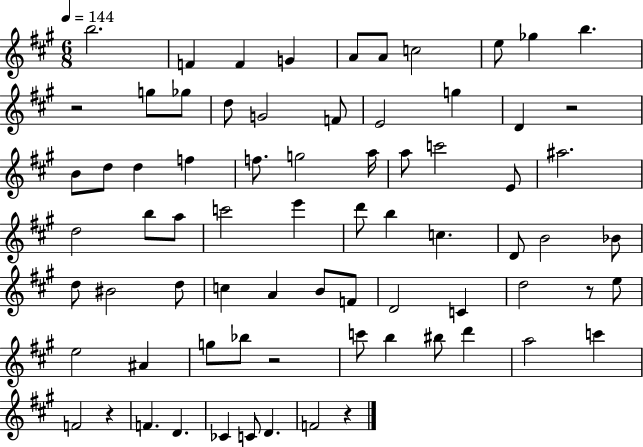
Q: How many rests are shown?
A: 6